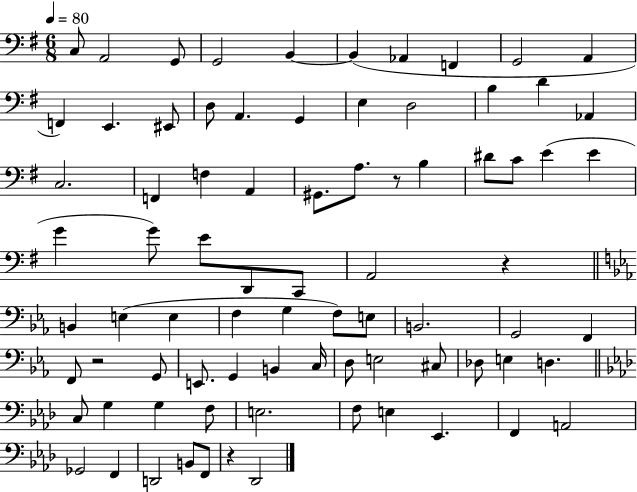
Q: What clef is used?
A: bass